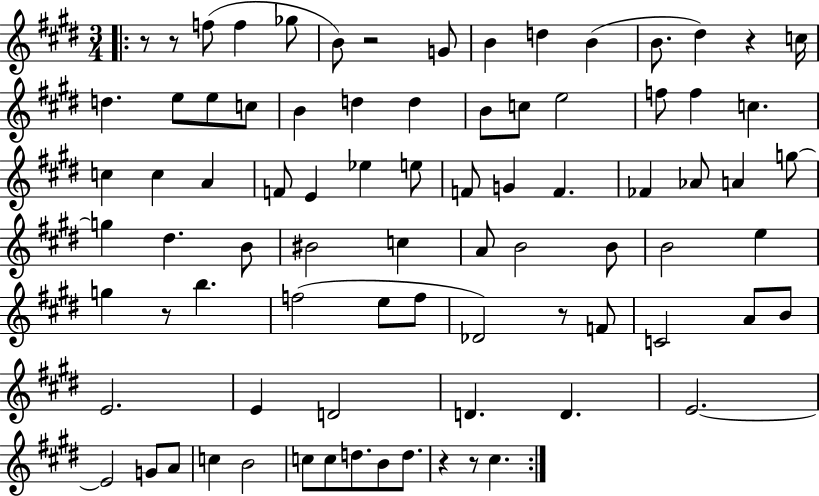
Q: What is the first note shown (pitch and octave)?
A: F5